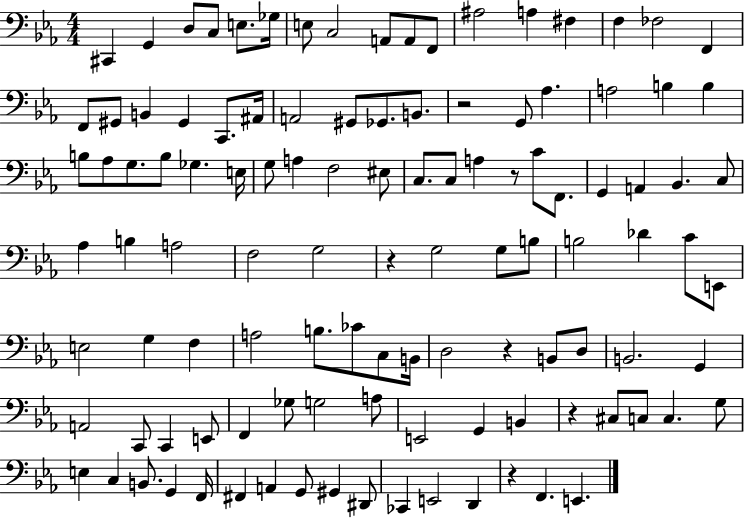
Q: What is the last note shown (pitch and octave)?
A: E2